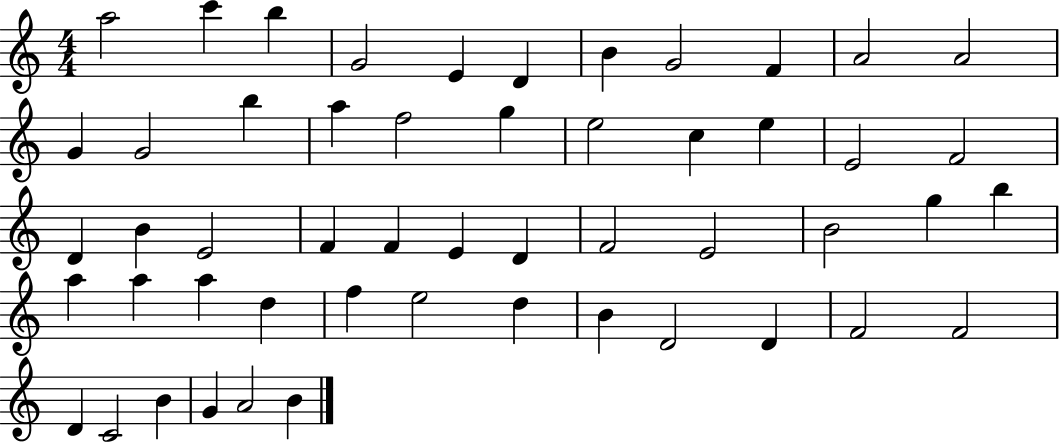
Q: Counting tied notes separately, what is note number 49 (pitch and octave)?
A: B4